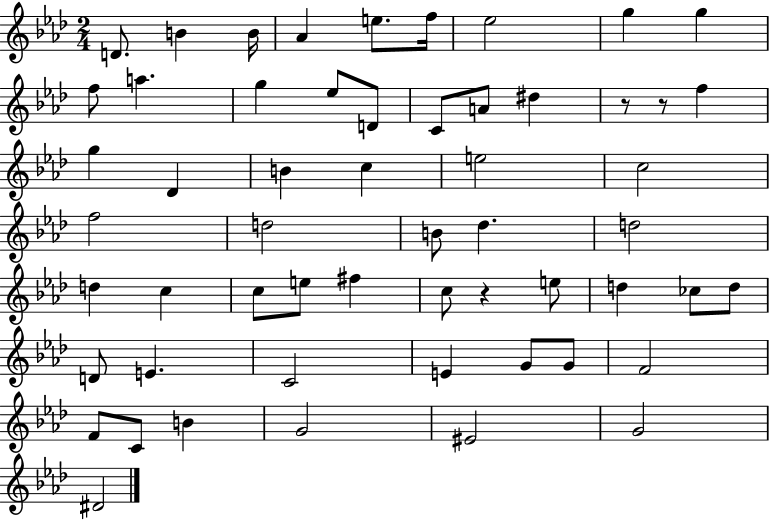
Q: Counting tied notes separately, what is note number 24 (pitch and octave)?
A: C5